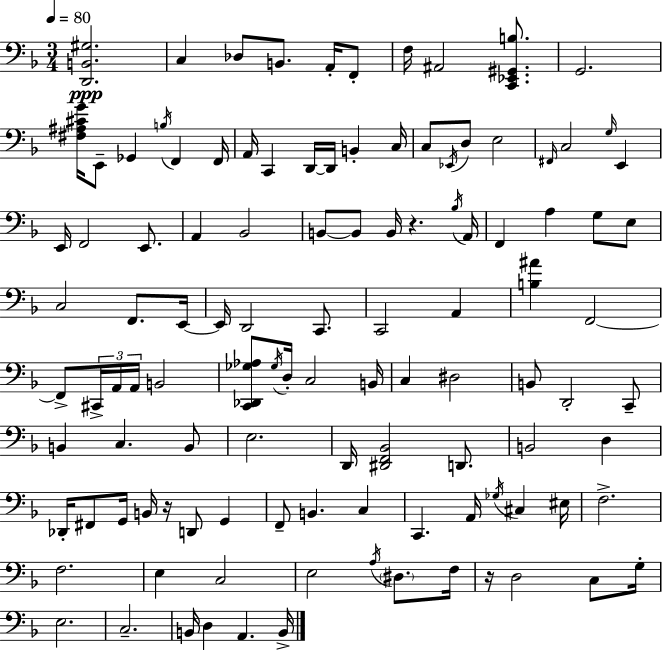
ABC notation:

X:1
T:
M:3/4
L:1/8
Q:1/4=80
K:F clef=bass
!ppp![D,,=B,,^G,]6 | C,2 _D, =B,,3/2 .A,,/2 .F,, | F,/2 ^A,,4 [C,,_E,,^G,,=B,]3/2 | G,,6 |
[^F,^A,^CG]/2 !tenuto!E,, _G,,2 {/=B,/2} =F,,2 =F,,/2 | A,,/2 C,,2 D,,/2- D,,/2 .=B,,2 C,/2 | C, {/_E,,/2} D, =E,4 | {^F,,/2} C,4 {G,/2} E,,2 |
E,,/2 F,,4 E,,3/2 | A,,2 B,,4 | =B,,- =B,, =B,,/2 z3 {/_B,/2} A,,/2 | F,,2 A,2 G, E, |
C,4 F,,3/2 E,,/2- | E,,/2 D,,4 C,,3/2 | C,,4 A,,2 | [=B,^A]2 F,,4- |
!accent!F,, (3!accent!^C,,/2 A,,/2 A,,/2 =B,,4 | [C,,_D,,_G,_A,] {/_G,/2} .=D,/2 C,4 =B,,/2 | C,2 ^D,4 | =B,, .D,,4 !tenuto!C,, |
=B,,2 C,3 =B,, | E,6 | D,,/2 [^D,,F,,B,,]4 =D,,3/2 | =B,,4 D,2 |
._D,,/2 ^F,, G,,/2 =B,,/2 z/2 =D,, G,,2 | !tenuto!F,, =B,,3 C,2 | C,,3 A,,/2 {/_G,/2} ^C,2 ^E,/2 | !accent!F,6 |
F,6 | E,2 C,4 | E,4 {/A,/2} ^D,3/2 F,/2 | z/2 D,4 C, .G,/2 |
E,6 | !tenuto!C,6 | =B,,/2 D,2 A,,3 !accent!=B,,/2 |]